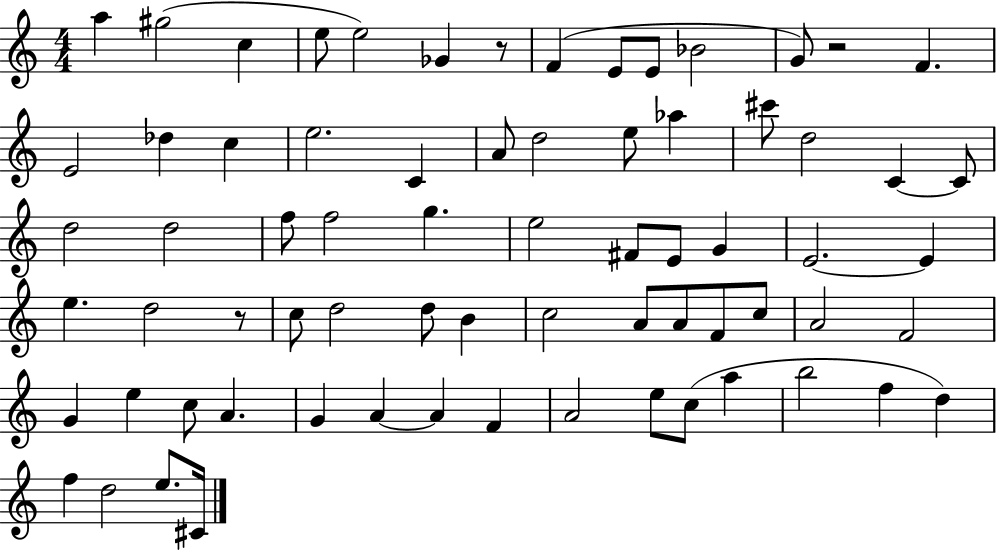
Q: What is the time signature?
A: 4/4